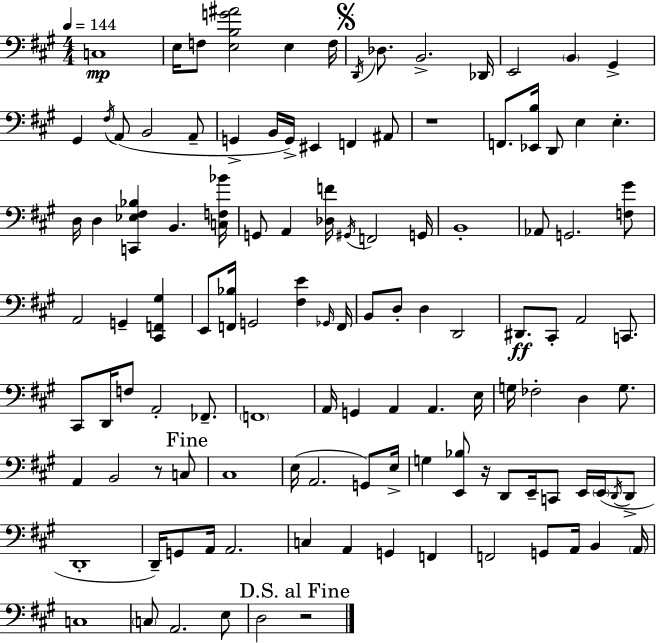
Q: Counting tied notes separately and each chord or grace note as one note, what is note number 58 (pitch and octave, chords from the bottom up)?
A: D#2